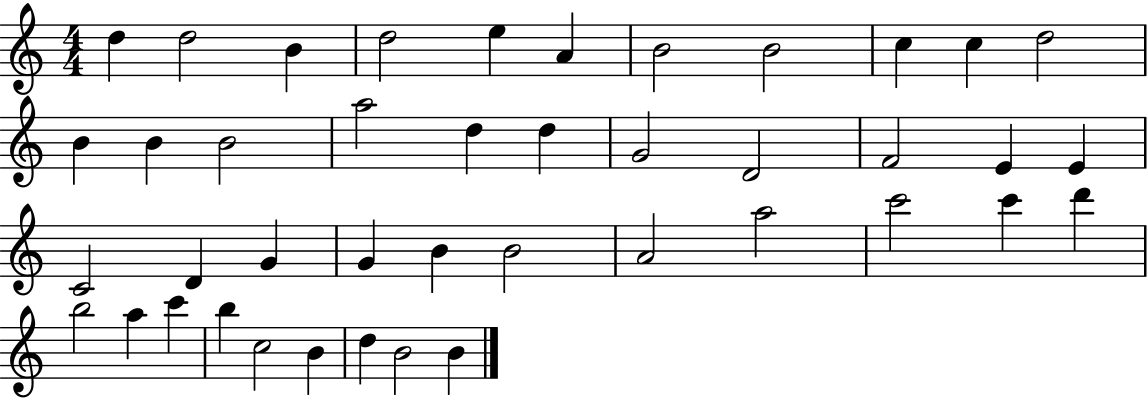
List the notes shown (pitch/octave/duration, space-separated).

D5/q D5/h B4/q D5/h E5/q A4/q B4/h B4/h C5/q C5/q D5/h B4/q B4/q B4/h A5/h D5/q D5/q G4/h D4/h F4/h E4/q E4/q C4/h D4/q G4/q G4/q B4/q B4/h A4/h A5/h C6/h C6/q D6/q B5/h A5/q C6/q B5/q C5/h B4/q D5/q B4/h B4/q